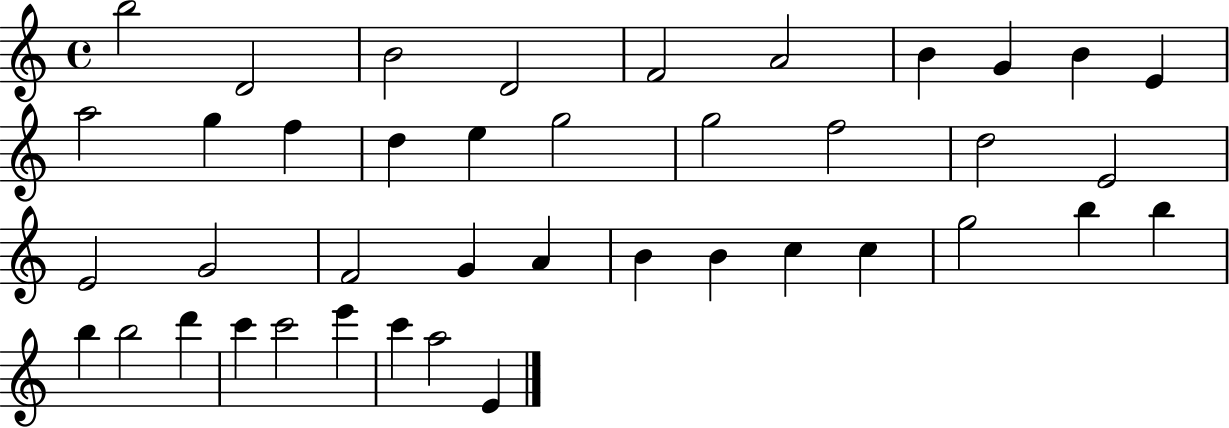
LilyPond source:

{
  \clef treble
  \time 4/4
  \defaultTimeSignature
  \key c \major
  b''2 d'2 | b'2 d'2 | f'2 a'2 | b'4 g'4 b'4 e'4 | \break a''2 g''4 f''4 | d''4 e''4 g''2 | g''2 f''2 | d''2 e'2 | \break e'2 g'2 | f'2 g'4 a'4 | b'4 b'4 c''4 c''4 | g''2 b''4 b''4 | \break b''4 b''2 d'''4 | c'''4 c'''2 e'''4 | c'''4 a''2 e'4 | \bar "|."
}